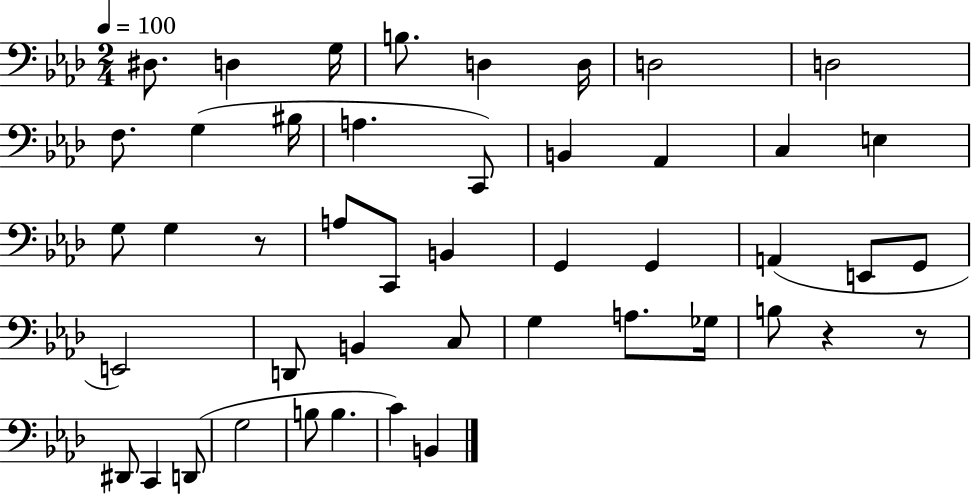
{
  \clef bass
  \numericTimeSignature
  \time 2/4
  \key aes \major
  \tempo 4 = 100
  dis8. d4 g16 | b8. d4 d16 | d2 | d2 | \break f8. g4( bis16 | a4. c,8) | b,4 aes,4 | c4 e4 | \break g8 g4 r8 | a8 c,8 b,4 | g,4 g,4 | a,4( e,8 g,8 | \break e,2) | d,8 b,4 c8 | g4 a8. ges16 | b8 r4 r8 | \break dis,8 c,4 d,8( | g2 | b8 b4. | c'4) b,4 | \break \bar "|."
}